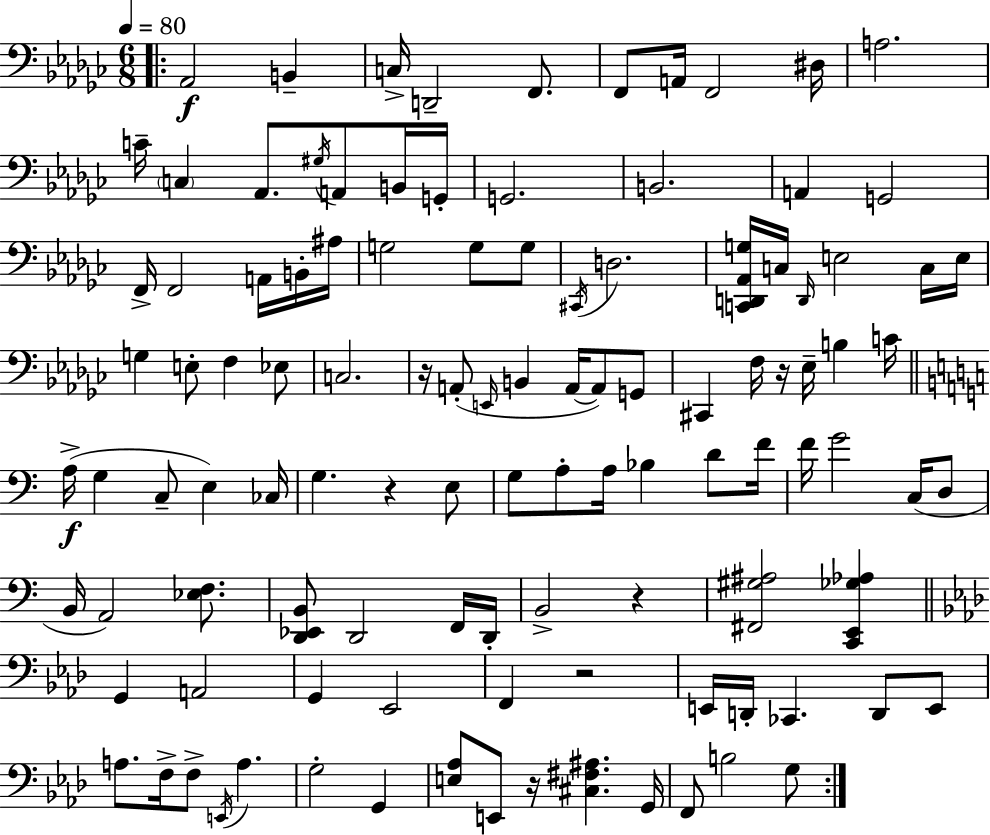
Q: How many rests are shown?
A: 6